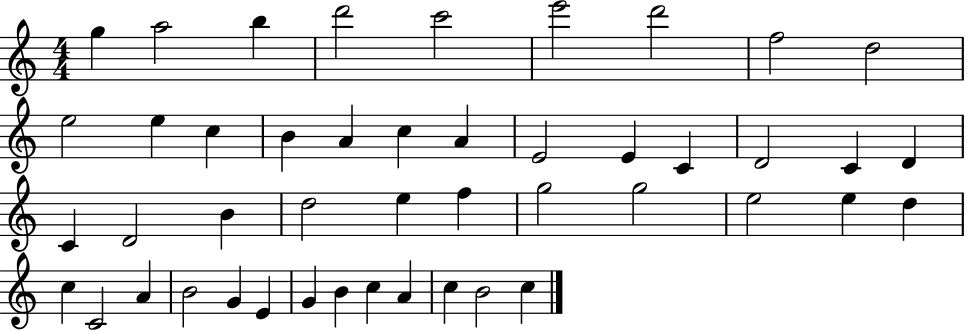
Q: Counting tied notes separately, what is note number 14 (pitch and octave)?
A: A4